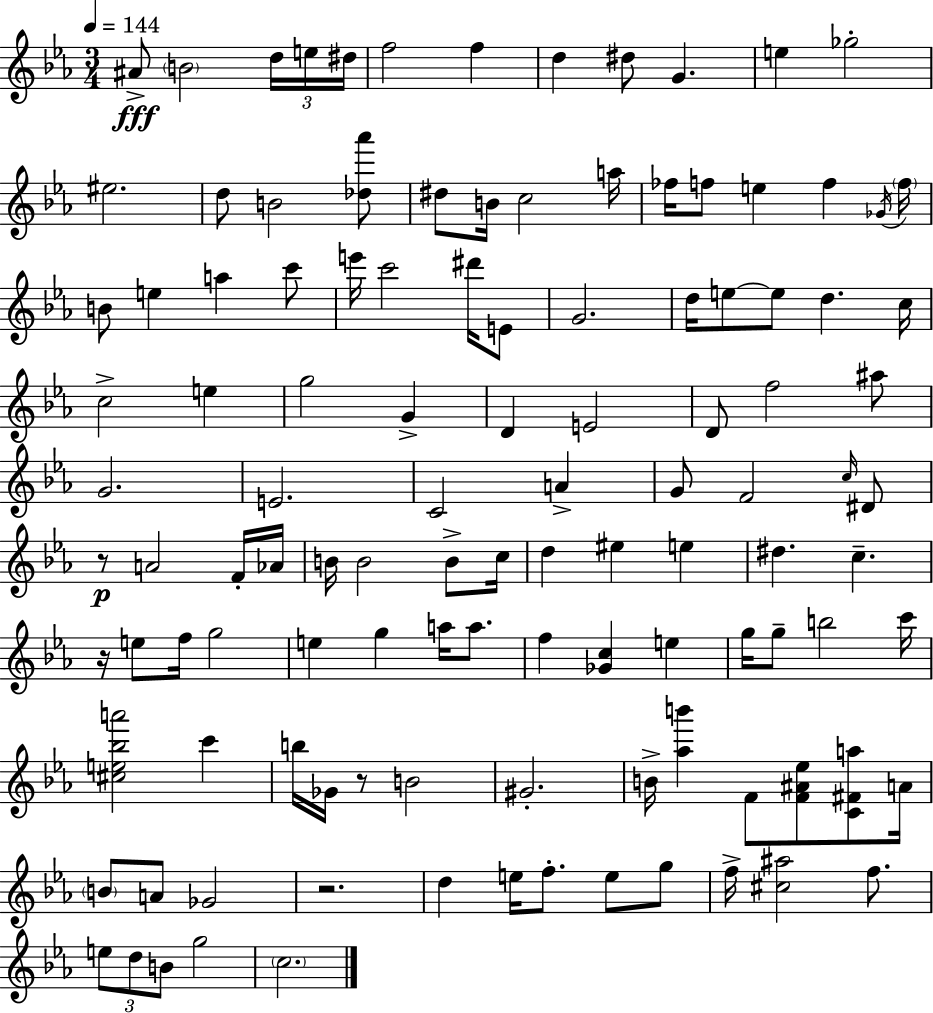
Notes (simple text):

A#4/e B4/h 3(D5/s E5/s D#5/s) F5/h F5/q D5/q D#5/e G4/q. E5/q Gb5/h E#5/h. D5/e B4/h [Db5,Ab6]/e D#5/e B4/s C5/h A5/s Fb5/s F5/e E5/q F5/q {Gb4/s} F5/s B4/e E5/q A5/q C6/e E6/s C6/h D#6/s E4/e G4/h. D5/s E5/e E5/e D5/q. C5/s C5/h E5/q G5/h G4/q D4/q E4/h D4/e F5/h A#5/e G4/h. E4/h. C4/h A4/q G4/e F4/h {C5/s} D#4/e R/e A4/h F4/s Ab4/s B4/s B4/h B4/e C5/s D5/q E#5/q E5/q D#5/q. C5/q. R/s E5/e F5/s G5/h E5/q G5/q A5/s A5/e. F5/q [Gb4,C5]/q E5/q G5/s G5/e B5/h C6/s [C#5,E5,Bb5,A6]/h C6/q B5/s Gb4/s R/e B4/h G#4/h. B4/s [Ab5,B6]/q F4/e [F4,A#4,Eb5]/e [C4,F#4,A5]/e A4/s B4/e A4/e Gb4/h R/h. D5/q E5/s F5/e. E5/e G5/e F5/s [C#5,A#5]/h F5/e. 3(E5/e D5/e B4/e) G5/h C5/h.